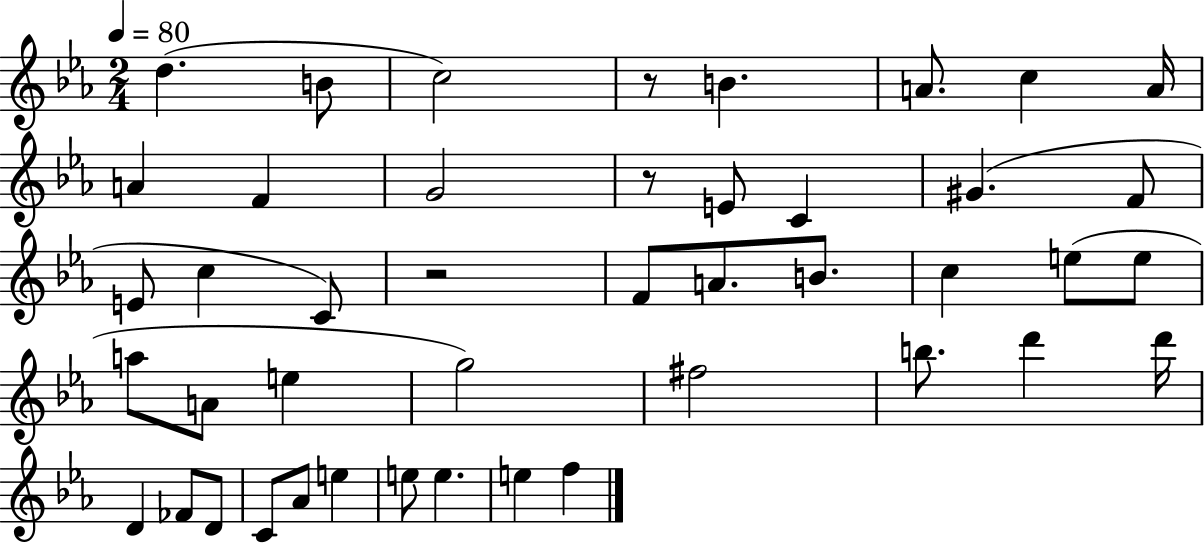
D5/q. B4/e C5/h R/e B4/q. A4/e. C5/q A4/s A4/q F4/q G4/h R/e E4/e C4/q G#4/q. F4/e E4/e C5/q C4/e R/h F4/e A4/e. B4/e. C5/q E5/e E5/e A5/e A4/e E5/q G5/h F#5/h B5/e. D6/q D6/s D4/q Fb4/e D4/e C4/e Ab4/e E5/q E5/e E5/q. E5/q F5/q